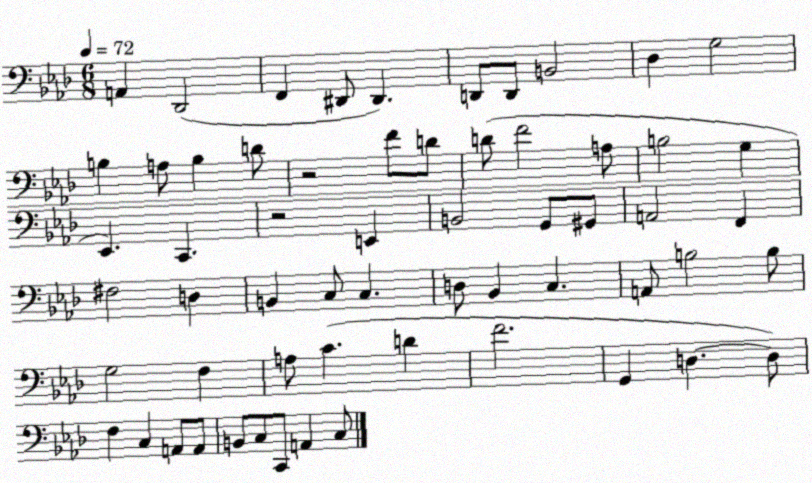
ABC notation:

X:1
T:
M:6/8
L:1/8
Q:1/4=72
K:Ab clef=bass
=A,,2 (D,,4 | F,,2 ^D,, ^D,,3) | =D,, =D,, =B,,4 | D,2 G,4 |
=B,2 =A, =B,2 =D | z4 F =D | (=D F4 =A, | =B,4 G,2 |
E,,3) C,,3 | z4 =E,,2 | =B,,4 G,, ^G,, | =A,,4 F,,2 |
^F,4 =D,2 | =B,,2 C, C,3 | =D, B,,2 C,3 | =A,, =B,4 =B, |
G,4 F,2 | =A, (C3 =D2 | F6 | G,,2 =D,3- =D,) |
F,2 C,2 =A,, =A,, | =B,, C, C,, =A,,2 C, |]